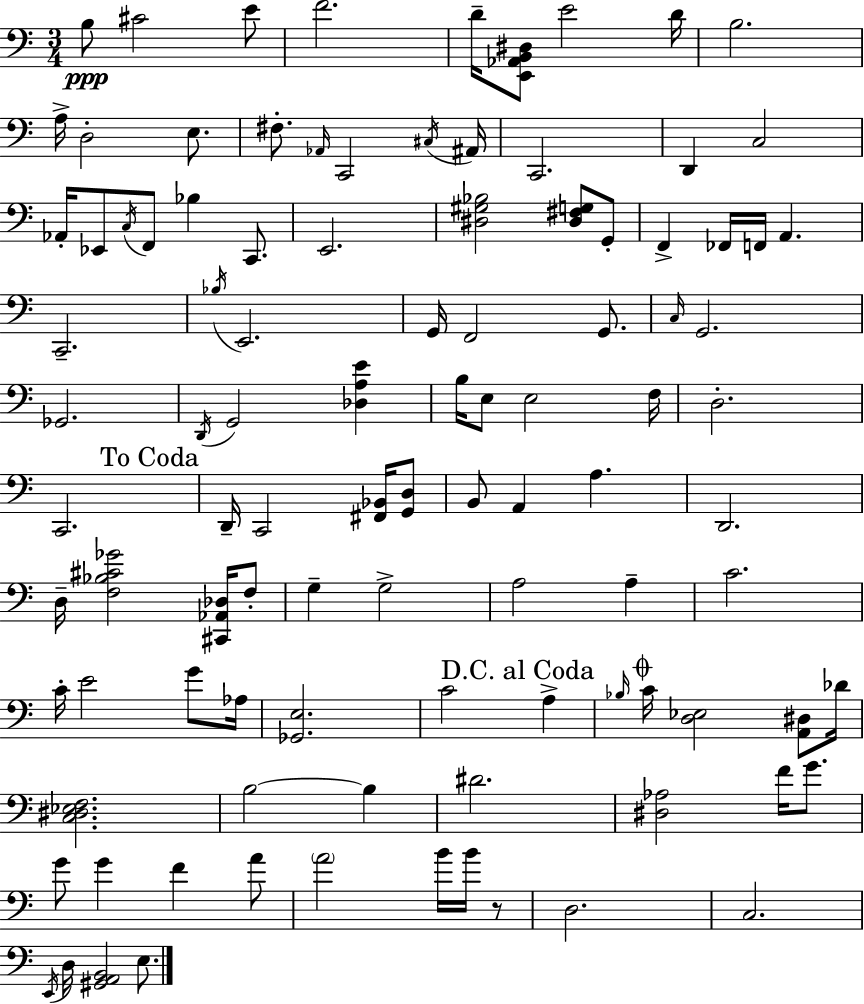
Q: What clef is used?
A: bass